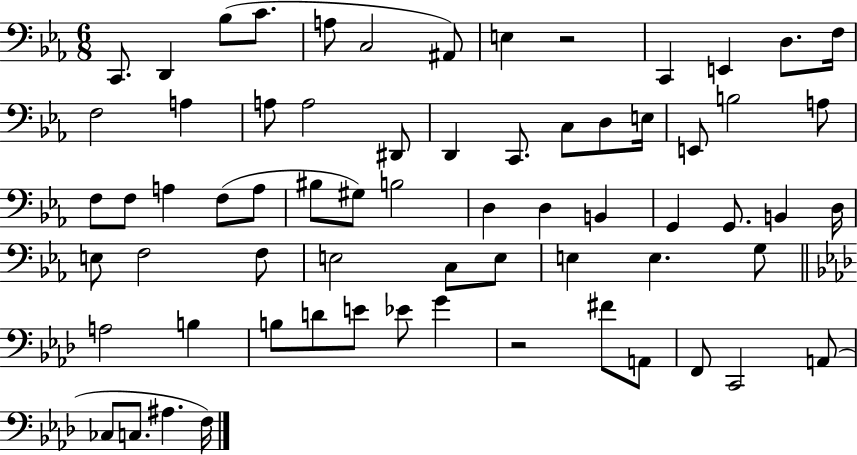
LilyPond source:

{
  \clef bass
  \numericTimeSignature
  \time 6/8
  \key ees \major
  c,8. d,4 bes8( c'8. | a8 c2 ais,8) | e4 r2 | c,4 e,4 d8. f16 | \break f2 a4 | a8 a2 dis,8 | d,4 c,8. c8 d8 e16 | e,8 b2 a8 | \break f8 f8 a4 f8( a8 | bis8 gis8) b2 | d4 d4 b,4 | g,4 g,8. b,4 d16 | \break e8 f2 f8 | e2 c8 e8 | e4 e4. g8 | \bar "||" \break \key aes \major a2 b4 | b8 d'8 e'8 ees'8 g'4 | r2 fis'8 a,8 | f,8 c,2 a,8( | \break ces8 c8. ais4. f16) | \bar "|."
}